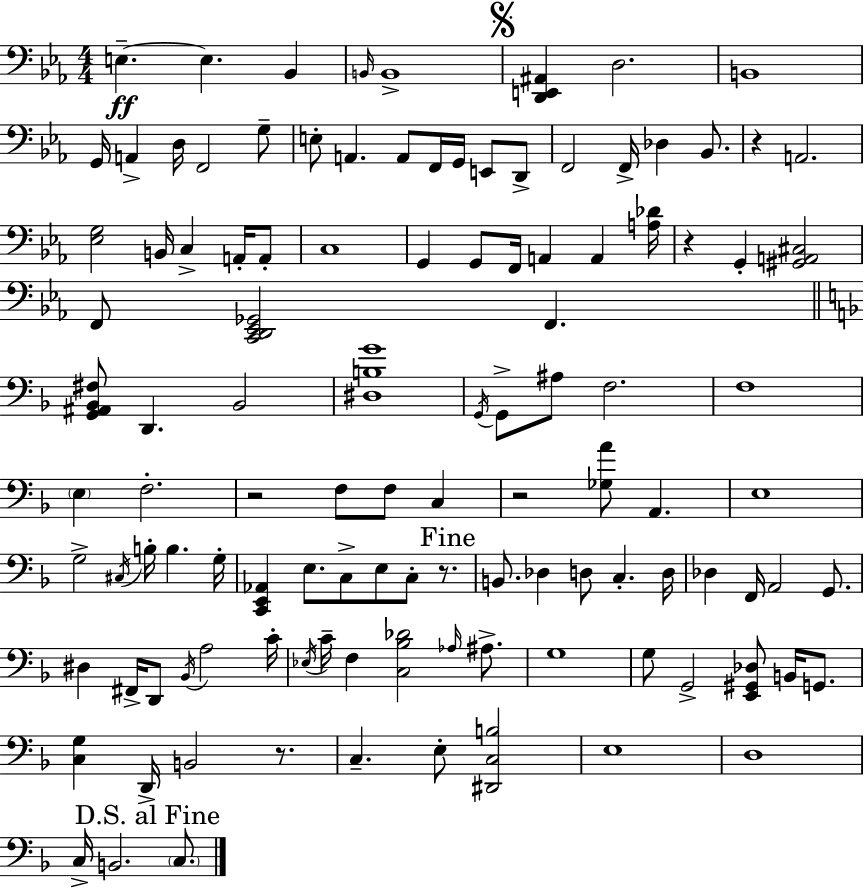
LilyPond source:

{
  \clef bass
  \numericTimeSignature
  \time 4/4
  \key ees \major
  e4.--~\ff e4. bes,4 | \grace { b,16 } b,1-> | \mark \markup { \musicglyph "scripts.segno" } <d, e, ais,>4 d2. | b,1 | \break g,16 a,4-> d16 f,2 g8-- | e8-. a,4. a,8 f,16 g,16 e,8 d,8-> | f,2 f,16-> des4 bes,8. | r4 a,2. | \break <ees g>2 b,16 c4-> a,16-. a,8-. | c1 | g,4 g,8 f,16 a,4 a,4 <a des'>16 | r4 g,4-. <gis, a, cis>2 | \break f,8 <c, d, ees, ges,>2 f,4. | \bar "||" \break \key f \major <g, ais, bes, fis>8 d,4. bes,2 | <dis b g'>1 | \acciaccatura { g,16 } g,8-> ais8 f2. | f1 | \break \parenthesize e4 f2.-. | r2 f8 f8 c4 | r2 <ges a'>8 a,4. | e1 | \break g2-> \acciaccatura { cis16 } b16-. b4. g16-. | <c, e, aes,>4 e8. c8-> e8 c8-. r8. | \once \override Score.RehearsalMark.break-visibility = #begin-of-line-invisible \once \override Score.RehearsalMark.self-alignment-X = #RIGHT \mark "Fine" b,8. des4 d8 c4.-. d16 | des4 f,16 a,2 g,8. | \break dis4 fis,16-> d,8 \acciaccatura { bes,16 } a2 c'16-. | \acciaccatura { ees16 } c'16-- f4 <c bes des'>2 \grace { aes16 } ais8.-> | g1 | g8 g,2-> <e, gis, des>8 b,16 g,8. | \break <c g>4 d,16-> b,2 r8. | c4.-- e8-. <dis, c b>2 | e1 | d1 | \break c16-> b,2. \parenthesize c8. | \once \override Score.RehearsalMark.break-visibility = #begin-of-line-invisible \once \override Score.RehearsalMark.self-alignment-X = #RIGHT \mark "D.S. al Fine" \bar "|."
}